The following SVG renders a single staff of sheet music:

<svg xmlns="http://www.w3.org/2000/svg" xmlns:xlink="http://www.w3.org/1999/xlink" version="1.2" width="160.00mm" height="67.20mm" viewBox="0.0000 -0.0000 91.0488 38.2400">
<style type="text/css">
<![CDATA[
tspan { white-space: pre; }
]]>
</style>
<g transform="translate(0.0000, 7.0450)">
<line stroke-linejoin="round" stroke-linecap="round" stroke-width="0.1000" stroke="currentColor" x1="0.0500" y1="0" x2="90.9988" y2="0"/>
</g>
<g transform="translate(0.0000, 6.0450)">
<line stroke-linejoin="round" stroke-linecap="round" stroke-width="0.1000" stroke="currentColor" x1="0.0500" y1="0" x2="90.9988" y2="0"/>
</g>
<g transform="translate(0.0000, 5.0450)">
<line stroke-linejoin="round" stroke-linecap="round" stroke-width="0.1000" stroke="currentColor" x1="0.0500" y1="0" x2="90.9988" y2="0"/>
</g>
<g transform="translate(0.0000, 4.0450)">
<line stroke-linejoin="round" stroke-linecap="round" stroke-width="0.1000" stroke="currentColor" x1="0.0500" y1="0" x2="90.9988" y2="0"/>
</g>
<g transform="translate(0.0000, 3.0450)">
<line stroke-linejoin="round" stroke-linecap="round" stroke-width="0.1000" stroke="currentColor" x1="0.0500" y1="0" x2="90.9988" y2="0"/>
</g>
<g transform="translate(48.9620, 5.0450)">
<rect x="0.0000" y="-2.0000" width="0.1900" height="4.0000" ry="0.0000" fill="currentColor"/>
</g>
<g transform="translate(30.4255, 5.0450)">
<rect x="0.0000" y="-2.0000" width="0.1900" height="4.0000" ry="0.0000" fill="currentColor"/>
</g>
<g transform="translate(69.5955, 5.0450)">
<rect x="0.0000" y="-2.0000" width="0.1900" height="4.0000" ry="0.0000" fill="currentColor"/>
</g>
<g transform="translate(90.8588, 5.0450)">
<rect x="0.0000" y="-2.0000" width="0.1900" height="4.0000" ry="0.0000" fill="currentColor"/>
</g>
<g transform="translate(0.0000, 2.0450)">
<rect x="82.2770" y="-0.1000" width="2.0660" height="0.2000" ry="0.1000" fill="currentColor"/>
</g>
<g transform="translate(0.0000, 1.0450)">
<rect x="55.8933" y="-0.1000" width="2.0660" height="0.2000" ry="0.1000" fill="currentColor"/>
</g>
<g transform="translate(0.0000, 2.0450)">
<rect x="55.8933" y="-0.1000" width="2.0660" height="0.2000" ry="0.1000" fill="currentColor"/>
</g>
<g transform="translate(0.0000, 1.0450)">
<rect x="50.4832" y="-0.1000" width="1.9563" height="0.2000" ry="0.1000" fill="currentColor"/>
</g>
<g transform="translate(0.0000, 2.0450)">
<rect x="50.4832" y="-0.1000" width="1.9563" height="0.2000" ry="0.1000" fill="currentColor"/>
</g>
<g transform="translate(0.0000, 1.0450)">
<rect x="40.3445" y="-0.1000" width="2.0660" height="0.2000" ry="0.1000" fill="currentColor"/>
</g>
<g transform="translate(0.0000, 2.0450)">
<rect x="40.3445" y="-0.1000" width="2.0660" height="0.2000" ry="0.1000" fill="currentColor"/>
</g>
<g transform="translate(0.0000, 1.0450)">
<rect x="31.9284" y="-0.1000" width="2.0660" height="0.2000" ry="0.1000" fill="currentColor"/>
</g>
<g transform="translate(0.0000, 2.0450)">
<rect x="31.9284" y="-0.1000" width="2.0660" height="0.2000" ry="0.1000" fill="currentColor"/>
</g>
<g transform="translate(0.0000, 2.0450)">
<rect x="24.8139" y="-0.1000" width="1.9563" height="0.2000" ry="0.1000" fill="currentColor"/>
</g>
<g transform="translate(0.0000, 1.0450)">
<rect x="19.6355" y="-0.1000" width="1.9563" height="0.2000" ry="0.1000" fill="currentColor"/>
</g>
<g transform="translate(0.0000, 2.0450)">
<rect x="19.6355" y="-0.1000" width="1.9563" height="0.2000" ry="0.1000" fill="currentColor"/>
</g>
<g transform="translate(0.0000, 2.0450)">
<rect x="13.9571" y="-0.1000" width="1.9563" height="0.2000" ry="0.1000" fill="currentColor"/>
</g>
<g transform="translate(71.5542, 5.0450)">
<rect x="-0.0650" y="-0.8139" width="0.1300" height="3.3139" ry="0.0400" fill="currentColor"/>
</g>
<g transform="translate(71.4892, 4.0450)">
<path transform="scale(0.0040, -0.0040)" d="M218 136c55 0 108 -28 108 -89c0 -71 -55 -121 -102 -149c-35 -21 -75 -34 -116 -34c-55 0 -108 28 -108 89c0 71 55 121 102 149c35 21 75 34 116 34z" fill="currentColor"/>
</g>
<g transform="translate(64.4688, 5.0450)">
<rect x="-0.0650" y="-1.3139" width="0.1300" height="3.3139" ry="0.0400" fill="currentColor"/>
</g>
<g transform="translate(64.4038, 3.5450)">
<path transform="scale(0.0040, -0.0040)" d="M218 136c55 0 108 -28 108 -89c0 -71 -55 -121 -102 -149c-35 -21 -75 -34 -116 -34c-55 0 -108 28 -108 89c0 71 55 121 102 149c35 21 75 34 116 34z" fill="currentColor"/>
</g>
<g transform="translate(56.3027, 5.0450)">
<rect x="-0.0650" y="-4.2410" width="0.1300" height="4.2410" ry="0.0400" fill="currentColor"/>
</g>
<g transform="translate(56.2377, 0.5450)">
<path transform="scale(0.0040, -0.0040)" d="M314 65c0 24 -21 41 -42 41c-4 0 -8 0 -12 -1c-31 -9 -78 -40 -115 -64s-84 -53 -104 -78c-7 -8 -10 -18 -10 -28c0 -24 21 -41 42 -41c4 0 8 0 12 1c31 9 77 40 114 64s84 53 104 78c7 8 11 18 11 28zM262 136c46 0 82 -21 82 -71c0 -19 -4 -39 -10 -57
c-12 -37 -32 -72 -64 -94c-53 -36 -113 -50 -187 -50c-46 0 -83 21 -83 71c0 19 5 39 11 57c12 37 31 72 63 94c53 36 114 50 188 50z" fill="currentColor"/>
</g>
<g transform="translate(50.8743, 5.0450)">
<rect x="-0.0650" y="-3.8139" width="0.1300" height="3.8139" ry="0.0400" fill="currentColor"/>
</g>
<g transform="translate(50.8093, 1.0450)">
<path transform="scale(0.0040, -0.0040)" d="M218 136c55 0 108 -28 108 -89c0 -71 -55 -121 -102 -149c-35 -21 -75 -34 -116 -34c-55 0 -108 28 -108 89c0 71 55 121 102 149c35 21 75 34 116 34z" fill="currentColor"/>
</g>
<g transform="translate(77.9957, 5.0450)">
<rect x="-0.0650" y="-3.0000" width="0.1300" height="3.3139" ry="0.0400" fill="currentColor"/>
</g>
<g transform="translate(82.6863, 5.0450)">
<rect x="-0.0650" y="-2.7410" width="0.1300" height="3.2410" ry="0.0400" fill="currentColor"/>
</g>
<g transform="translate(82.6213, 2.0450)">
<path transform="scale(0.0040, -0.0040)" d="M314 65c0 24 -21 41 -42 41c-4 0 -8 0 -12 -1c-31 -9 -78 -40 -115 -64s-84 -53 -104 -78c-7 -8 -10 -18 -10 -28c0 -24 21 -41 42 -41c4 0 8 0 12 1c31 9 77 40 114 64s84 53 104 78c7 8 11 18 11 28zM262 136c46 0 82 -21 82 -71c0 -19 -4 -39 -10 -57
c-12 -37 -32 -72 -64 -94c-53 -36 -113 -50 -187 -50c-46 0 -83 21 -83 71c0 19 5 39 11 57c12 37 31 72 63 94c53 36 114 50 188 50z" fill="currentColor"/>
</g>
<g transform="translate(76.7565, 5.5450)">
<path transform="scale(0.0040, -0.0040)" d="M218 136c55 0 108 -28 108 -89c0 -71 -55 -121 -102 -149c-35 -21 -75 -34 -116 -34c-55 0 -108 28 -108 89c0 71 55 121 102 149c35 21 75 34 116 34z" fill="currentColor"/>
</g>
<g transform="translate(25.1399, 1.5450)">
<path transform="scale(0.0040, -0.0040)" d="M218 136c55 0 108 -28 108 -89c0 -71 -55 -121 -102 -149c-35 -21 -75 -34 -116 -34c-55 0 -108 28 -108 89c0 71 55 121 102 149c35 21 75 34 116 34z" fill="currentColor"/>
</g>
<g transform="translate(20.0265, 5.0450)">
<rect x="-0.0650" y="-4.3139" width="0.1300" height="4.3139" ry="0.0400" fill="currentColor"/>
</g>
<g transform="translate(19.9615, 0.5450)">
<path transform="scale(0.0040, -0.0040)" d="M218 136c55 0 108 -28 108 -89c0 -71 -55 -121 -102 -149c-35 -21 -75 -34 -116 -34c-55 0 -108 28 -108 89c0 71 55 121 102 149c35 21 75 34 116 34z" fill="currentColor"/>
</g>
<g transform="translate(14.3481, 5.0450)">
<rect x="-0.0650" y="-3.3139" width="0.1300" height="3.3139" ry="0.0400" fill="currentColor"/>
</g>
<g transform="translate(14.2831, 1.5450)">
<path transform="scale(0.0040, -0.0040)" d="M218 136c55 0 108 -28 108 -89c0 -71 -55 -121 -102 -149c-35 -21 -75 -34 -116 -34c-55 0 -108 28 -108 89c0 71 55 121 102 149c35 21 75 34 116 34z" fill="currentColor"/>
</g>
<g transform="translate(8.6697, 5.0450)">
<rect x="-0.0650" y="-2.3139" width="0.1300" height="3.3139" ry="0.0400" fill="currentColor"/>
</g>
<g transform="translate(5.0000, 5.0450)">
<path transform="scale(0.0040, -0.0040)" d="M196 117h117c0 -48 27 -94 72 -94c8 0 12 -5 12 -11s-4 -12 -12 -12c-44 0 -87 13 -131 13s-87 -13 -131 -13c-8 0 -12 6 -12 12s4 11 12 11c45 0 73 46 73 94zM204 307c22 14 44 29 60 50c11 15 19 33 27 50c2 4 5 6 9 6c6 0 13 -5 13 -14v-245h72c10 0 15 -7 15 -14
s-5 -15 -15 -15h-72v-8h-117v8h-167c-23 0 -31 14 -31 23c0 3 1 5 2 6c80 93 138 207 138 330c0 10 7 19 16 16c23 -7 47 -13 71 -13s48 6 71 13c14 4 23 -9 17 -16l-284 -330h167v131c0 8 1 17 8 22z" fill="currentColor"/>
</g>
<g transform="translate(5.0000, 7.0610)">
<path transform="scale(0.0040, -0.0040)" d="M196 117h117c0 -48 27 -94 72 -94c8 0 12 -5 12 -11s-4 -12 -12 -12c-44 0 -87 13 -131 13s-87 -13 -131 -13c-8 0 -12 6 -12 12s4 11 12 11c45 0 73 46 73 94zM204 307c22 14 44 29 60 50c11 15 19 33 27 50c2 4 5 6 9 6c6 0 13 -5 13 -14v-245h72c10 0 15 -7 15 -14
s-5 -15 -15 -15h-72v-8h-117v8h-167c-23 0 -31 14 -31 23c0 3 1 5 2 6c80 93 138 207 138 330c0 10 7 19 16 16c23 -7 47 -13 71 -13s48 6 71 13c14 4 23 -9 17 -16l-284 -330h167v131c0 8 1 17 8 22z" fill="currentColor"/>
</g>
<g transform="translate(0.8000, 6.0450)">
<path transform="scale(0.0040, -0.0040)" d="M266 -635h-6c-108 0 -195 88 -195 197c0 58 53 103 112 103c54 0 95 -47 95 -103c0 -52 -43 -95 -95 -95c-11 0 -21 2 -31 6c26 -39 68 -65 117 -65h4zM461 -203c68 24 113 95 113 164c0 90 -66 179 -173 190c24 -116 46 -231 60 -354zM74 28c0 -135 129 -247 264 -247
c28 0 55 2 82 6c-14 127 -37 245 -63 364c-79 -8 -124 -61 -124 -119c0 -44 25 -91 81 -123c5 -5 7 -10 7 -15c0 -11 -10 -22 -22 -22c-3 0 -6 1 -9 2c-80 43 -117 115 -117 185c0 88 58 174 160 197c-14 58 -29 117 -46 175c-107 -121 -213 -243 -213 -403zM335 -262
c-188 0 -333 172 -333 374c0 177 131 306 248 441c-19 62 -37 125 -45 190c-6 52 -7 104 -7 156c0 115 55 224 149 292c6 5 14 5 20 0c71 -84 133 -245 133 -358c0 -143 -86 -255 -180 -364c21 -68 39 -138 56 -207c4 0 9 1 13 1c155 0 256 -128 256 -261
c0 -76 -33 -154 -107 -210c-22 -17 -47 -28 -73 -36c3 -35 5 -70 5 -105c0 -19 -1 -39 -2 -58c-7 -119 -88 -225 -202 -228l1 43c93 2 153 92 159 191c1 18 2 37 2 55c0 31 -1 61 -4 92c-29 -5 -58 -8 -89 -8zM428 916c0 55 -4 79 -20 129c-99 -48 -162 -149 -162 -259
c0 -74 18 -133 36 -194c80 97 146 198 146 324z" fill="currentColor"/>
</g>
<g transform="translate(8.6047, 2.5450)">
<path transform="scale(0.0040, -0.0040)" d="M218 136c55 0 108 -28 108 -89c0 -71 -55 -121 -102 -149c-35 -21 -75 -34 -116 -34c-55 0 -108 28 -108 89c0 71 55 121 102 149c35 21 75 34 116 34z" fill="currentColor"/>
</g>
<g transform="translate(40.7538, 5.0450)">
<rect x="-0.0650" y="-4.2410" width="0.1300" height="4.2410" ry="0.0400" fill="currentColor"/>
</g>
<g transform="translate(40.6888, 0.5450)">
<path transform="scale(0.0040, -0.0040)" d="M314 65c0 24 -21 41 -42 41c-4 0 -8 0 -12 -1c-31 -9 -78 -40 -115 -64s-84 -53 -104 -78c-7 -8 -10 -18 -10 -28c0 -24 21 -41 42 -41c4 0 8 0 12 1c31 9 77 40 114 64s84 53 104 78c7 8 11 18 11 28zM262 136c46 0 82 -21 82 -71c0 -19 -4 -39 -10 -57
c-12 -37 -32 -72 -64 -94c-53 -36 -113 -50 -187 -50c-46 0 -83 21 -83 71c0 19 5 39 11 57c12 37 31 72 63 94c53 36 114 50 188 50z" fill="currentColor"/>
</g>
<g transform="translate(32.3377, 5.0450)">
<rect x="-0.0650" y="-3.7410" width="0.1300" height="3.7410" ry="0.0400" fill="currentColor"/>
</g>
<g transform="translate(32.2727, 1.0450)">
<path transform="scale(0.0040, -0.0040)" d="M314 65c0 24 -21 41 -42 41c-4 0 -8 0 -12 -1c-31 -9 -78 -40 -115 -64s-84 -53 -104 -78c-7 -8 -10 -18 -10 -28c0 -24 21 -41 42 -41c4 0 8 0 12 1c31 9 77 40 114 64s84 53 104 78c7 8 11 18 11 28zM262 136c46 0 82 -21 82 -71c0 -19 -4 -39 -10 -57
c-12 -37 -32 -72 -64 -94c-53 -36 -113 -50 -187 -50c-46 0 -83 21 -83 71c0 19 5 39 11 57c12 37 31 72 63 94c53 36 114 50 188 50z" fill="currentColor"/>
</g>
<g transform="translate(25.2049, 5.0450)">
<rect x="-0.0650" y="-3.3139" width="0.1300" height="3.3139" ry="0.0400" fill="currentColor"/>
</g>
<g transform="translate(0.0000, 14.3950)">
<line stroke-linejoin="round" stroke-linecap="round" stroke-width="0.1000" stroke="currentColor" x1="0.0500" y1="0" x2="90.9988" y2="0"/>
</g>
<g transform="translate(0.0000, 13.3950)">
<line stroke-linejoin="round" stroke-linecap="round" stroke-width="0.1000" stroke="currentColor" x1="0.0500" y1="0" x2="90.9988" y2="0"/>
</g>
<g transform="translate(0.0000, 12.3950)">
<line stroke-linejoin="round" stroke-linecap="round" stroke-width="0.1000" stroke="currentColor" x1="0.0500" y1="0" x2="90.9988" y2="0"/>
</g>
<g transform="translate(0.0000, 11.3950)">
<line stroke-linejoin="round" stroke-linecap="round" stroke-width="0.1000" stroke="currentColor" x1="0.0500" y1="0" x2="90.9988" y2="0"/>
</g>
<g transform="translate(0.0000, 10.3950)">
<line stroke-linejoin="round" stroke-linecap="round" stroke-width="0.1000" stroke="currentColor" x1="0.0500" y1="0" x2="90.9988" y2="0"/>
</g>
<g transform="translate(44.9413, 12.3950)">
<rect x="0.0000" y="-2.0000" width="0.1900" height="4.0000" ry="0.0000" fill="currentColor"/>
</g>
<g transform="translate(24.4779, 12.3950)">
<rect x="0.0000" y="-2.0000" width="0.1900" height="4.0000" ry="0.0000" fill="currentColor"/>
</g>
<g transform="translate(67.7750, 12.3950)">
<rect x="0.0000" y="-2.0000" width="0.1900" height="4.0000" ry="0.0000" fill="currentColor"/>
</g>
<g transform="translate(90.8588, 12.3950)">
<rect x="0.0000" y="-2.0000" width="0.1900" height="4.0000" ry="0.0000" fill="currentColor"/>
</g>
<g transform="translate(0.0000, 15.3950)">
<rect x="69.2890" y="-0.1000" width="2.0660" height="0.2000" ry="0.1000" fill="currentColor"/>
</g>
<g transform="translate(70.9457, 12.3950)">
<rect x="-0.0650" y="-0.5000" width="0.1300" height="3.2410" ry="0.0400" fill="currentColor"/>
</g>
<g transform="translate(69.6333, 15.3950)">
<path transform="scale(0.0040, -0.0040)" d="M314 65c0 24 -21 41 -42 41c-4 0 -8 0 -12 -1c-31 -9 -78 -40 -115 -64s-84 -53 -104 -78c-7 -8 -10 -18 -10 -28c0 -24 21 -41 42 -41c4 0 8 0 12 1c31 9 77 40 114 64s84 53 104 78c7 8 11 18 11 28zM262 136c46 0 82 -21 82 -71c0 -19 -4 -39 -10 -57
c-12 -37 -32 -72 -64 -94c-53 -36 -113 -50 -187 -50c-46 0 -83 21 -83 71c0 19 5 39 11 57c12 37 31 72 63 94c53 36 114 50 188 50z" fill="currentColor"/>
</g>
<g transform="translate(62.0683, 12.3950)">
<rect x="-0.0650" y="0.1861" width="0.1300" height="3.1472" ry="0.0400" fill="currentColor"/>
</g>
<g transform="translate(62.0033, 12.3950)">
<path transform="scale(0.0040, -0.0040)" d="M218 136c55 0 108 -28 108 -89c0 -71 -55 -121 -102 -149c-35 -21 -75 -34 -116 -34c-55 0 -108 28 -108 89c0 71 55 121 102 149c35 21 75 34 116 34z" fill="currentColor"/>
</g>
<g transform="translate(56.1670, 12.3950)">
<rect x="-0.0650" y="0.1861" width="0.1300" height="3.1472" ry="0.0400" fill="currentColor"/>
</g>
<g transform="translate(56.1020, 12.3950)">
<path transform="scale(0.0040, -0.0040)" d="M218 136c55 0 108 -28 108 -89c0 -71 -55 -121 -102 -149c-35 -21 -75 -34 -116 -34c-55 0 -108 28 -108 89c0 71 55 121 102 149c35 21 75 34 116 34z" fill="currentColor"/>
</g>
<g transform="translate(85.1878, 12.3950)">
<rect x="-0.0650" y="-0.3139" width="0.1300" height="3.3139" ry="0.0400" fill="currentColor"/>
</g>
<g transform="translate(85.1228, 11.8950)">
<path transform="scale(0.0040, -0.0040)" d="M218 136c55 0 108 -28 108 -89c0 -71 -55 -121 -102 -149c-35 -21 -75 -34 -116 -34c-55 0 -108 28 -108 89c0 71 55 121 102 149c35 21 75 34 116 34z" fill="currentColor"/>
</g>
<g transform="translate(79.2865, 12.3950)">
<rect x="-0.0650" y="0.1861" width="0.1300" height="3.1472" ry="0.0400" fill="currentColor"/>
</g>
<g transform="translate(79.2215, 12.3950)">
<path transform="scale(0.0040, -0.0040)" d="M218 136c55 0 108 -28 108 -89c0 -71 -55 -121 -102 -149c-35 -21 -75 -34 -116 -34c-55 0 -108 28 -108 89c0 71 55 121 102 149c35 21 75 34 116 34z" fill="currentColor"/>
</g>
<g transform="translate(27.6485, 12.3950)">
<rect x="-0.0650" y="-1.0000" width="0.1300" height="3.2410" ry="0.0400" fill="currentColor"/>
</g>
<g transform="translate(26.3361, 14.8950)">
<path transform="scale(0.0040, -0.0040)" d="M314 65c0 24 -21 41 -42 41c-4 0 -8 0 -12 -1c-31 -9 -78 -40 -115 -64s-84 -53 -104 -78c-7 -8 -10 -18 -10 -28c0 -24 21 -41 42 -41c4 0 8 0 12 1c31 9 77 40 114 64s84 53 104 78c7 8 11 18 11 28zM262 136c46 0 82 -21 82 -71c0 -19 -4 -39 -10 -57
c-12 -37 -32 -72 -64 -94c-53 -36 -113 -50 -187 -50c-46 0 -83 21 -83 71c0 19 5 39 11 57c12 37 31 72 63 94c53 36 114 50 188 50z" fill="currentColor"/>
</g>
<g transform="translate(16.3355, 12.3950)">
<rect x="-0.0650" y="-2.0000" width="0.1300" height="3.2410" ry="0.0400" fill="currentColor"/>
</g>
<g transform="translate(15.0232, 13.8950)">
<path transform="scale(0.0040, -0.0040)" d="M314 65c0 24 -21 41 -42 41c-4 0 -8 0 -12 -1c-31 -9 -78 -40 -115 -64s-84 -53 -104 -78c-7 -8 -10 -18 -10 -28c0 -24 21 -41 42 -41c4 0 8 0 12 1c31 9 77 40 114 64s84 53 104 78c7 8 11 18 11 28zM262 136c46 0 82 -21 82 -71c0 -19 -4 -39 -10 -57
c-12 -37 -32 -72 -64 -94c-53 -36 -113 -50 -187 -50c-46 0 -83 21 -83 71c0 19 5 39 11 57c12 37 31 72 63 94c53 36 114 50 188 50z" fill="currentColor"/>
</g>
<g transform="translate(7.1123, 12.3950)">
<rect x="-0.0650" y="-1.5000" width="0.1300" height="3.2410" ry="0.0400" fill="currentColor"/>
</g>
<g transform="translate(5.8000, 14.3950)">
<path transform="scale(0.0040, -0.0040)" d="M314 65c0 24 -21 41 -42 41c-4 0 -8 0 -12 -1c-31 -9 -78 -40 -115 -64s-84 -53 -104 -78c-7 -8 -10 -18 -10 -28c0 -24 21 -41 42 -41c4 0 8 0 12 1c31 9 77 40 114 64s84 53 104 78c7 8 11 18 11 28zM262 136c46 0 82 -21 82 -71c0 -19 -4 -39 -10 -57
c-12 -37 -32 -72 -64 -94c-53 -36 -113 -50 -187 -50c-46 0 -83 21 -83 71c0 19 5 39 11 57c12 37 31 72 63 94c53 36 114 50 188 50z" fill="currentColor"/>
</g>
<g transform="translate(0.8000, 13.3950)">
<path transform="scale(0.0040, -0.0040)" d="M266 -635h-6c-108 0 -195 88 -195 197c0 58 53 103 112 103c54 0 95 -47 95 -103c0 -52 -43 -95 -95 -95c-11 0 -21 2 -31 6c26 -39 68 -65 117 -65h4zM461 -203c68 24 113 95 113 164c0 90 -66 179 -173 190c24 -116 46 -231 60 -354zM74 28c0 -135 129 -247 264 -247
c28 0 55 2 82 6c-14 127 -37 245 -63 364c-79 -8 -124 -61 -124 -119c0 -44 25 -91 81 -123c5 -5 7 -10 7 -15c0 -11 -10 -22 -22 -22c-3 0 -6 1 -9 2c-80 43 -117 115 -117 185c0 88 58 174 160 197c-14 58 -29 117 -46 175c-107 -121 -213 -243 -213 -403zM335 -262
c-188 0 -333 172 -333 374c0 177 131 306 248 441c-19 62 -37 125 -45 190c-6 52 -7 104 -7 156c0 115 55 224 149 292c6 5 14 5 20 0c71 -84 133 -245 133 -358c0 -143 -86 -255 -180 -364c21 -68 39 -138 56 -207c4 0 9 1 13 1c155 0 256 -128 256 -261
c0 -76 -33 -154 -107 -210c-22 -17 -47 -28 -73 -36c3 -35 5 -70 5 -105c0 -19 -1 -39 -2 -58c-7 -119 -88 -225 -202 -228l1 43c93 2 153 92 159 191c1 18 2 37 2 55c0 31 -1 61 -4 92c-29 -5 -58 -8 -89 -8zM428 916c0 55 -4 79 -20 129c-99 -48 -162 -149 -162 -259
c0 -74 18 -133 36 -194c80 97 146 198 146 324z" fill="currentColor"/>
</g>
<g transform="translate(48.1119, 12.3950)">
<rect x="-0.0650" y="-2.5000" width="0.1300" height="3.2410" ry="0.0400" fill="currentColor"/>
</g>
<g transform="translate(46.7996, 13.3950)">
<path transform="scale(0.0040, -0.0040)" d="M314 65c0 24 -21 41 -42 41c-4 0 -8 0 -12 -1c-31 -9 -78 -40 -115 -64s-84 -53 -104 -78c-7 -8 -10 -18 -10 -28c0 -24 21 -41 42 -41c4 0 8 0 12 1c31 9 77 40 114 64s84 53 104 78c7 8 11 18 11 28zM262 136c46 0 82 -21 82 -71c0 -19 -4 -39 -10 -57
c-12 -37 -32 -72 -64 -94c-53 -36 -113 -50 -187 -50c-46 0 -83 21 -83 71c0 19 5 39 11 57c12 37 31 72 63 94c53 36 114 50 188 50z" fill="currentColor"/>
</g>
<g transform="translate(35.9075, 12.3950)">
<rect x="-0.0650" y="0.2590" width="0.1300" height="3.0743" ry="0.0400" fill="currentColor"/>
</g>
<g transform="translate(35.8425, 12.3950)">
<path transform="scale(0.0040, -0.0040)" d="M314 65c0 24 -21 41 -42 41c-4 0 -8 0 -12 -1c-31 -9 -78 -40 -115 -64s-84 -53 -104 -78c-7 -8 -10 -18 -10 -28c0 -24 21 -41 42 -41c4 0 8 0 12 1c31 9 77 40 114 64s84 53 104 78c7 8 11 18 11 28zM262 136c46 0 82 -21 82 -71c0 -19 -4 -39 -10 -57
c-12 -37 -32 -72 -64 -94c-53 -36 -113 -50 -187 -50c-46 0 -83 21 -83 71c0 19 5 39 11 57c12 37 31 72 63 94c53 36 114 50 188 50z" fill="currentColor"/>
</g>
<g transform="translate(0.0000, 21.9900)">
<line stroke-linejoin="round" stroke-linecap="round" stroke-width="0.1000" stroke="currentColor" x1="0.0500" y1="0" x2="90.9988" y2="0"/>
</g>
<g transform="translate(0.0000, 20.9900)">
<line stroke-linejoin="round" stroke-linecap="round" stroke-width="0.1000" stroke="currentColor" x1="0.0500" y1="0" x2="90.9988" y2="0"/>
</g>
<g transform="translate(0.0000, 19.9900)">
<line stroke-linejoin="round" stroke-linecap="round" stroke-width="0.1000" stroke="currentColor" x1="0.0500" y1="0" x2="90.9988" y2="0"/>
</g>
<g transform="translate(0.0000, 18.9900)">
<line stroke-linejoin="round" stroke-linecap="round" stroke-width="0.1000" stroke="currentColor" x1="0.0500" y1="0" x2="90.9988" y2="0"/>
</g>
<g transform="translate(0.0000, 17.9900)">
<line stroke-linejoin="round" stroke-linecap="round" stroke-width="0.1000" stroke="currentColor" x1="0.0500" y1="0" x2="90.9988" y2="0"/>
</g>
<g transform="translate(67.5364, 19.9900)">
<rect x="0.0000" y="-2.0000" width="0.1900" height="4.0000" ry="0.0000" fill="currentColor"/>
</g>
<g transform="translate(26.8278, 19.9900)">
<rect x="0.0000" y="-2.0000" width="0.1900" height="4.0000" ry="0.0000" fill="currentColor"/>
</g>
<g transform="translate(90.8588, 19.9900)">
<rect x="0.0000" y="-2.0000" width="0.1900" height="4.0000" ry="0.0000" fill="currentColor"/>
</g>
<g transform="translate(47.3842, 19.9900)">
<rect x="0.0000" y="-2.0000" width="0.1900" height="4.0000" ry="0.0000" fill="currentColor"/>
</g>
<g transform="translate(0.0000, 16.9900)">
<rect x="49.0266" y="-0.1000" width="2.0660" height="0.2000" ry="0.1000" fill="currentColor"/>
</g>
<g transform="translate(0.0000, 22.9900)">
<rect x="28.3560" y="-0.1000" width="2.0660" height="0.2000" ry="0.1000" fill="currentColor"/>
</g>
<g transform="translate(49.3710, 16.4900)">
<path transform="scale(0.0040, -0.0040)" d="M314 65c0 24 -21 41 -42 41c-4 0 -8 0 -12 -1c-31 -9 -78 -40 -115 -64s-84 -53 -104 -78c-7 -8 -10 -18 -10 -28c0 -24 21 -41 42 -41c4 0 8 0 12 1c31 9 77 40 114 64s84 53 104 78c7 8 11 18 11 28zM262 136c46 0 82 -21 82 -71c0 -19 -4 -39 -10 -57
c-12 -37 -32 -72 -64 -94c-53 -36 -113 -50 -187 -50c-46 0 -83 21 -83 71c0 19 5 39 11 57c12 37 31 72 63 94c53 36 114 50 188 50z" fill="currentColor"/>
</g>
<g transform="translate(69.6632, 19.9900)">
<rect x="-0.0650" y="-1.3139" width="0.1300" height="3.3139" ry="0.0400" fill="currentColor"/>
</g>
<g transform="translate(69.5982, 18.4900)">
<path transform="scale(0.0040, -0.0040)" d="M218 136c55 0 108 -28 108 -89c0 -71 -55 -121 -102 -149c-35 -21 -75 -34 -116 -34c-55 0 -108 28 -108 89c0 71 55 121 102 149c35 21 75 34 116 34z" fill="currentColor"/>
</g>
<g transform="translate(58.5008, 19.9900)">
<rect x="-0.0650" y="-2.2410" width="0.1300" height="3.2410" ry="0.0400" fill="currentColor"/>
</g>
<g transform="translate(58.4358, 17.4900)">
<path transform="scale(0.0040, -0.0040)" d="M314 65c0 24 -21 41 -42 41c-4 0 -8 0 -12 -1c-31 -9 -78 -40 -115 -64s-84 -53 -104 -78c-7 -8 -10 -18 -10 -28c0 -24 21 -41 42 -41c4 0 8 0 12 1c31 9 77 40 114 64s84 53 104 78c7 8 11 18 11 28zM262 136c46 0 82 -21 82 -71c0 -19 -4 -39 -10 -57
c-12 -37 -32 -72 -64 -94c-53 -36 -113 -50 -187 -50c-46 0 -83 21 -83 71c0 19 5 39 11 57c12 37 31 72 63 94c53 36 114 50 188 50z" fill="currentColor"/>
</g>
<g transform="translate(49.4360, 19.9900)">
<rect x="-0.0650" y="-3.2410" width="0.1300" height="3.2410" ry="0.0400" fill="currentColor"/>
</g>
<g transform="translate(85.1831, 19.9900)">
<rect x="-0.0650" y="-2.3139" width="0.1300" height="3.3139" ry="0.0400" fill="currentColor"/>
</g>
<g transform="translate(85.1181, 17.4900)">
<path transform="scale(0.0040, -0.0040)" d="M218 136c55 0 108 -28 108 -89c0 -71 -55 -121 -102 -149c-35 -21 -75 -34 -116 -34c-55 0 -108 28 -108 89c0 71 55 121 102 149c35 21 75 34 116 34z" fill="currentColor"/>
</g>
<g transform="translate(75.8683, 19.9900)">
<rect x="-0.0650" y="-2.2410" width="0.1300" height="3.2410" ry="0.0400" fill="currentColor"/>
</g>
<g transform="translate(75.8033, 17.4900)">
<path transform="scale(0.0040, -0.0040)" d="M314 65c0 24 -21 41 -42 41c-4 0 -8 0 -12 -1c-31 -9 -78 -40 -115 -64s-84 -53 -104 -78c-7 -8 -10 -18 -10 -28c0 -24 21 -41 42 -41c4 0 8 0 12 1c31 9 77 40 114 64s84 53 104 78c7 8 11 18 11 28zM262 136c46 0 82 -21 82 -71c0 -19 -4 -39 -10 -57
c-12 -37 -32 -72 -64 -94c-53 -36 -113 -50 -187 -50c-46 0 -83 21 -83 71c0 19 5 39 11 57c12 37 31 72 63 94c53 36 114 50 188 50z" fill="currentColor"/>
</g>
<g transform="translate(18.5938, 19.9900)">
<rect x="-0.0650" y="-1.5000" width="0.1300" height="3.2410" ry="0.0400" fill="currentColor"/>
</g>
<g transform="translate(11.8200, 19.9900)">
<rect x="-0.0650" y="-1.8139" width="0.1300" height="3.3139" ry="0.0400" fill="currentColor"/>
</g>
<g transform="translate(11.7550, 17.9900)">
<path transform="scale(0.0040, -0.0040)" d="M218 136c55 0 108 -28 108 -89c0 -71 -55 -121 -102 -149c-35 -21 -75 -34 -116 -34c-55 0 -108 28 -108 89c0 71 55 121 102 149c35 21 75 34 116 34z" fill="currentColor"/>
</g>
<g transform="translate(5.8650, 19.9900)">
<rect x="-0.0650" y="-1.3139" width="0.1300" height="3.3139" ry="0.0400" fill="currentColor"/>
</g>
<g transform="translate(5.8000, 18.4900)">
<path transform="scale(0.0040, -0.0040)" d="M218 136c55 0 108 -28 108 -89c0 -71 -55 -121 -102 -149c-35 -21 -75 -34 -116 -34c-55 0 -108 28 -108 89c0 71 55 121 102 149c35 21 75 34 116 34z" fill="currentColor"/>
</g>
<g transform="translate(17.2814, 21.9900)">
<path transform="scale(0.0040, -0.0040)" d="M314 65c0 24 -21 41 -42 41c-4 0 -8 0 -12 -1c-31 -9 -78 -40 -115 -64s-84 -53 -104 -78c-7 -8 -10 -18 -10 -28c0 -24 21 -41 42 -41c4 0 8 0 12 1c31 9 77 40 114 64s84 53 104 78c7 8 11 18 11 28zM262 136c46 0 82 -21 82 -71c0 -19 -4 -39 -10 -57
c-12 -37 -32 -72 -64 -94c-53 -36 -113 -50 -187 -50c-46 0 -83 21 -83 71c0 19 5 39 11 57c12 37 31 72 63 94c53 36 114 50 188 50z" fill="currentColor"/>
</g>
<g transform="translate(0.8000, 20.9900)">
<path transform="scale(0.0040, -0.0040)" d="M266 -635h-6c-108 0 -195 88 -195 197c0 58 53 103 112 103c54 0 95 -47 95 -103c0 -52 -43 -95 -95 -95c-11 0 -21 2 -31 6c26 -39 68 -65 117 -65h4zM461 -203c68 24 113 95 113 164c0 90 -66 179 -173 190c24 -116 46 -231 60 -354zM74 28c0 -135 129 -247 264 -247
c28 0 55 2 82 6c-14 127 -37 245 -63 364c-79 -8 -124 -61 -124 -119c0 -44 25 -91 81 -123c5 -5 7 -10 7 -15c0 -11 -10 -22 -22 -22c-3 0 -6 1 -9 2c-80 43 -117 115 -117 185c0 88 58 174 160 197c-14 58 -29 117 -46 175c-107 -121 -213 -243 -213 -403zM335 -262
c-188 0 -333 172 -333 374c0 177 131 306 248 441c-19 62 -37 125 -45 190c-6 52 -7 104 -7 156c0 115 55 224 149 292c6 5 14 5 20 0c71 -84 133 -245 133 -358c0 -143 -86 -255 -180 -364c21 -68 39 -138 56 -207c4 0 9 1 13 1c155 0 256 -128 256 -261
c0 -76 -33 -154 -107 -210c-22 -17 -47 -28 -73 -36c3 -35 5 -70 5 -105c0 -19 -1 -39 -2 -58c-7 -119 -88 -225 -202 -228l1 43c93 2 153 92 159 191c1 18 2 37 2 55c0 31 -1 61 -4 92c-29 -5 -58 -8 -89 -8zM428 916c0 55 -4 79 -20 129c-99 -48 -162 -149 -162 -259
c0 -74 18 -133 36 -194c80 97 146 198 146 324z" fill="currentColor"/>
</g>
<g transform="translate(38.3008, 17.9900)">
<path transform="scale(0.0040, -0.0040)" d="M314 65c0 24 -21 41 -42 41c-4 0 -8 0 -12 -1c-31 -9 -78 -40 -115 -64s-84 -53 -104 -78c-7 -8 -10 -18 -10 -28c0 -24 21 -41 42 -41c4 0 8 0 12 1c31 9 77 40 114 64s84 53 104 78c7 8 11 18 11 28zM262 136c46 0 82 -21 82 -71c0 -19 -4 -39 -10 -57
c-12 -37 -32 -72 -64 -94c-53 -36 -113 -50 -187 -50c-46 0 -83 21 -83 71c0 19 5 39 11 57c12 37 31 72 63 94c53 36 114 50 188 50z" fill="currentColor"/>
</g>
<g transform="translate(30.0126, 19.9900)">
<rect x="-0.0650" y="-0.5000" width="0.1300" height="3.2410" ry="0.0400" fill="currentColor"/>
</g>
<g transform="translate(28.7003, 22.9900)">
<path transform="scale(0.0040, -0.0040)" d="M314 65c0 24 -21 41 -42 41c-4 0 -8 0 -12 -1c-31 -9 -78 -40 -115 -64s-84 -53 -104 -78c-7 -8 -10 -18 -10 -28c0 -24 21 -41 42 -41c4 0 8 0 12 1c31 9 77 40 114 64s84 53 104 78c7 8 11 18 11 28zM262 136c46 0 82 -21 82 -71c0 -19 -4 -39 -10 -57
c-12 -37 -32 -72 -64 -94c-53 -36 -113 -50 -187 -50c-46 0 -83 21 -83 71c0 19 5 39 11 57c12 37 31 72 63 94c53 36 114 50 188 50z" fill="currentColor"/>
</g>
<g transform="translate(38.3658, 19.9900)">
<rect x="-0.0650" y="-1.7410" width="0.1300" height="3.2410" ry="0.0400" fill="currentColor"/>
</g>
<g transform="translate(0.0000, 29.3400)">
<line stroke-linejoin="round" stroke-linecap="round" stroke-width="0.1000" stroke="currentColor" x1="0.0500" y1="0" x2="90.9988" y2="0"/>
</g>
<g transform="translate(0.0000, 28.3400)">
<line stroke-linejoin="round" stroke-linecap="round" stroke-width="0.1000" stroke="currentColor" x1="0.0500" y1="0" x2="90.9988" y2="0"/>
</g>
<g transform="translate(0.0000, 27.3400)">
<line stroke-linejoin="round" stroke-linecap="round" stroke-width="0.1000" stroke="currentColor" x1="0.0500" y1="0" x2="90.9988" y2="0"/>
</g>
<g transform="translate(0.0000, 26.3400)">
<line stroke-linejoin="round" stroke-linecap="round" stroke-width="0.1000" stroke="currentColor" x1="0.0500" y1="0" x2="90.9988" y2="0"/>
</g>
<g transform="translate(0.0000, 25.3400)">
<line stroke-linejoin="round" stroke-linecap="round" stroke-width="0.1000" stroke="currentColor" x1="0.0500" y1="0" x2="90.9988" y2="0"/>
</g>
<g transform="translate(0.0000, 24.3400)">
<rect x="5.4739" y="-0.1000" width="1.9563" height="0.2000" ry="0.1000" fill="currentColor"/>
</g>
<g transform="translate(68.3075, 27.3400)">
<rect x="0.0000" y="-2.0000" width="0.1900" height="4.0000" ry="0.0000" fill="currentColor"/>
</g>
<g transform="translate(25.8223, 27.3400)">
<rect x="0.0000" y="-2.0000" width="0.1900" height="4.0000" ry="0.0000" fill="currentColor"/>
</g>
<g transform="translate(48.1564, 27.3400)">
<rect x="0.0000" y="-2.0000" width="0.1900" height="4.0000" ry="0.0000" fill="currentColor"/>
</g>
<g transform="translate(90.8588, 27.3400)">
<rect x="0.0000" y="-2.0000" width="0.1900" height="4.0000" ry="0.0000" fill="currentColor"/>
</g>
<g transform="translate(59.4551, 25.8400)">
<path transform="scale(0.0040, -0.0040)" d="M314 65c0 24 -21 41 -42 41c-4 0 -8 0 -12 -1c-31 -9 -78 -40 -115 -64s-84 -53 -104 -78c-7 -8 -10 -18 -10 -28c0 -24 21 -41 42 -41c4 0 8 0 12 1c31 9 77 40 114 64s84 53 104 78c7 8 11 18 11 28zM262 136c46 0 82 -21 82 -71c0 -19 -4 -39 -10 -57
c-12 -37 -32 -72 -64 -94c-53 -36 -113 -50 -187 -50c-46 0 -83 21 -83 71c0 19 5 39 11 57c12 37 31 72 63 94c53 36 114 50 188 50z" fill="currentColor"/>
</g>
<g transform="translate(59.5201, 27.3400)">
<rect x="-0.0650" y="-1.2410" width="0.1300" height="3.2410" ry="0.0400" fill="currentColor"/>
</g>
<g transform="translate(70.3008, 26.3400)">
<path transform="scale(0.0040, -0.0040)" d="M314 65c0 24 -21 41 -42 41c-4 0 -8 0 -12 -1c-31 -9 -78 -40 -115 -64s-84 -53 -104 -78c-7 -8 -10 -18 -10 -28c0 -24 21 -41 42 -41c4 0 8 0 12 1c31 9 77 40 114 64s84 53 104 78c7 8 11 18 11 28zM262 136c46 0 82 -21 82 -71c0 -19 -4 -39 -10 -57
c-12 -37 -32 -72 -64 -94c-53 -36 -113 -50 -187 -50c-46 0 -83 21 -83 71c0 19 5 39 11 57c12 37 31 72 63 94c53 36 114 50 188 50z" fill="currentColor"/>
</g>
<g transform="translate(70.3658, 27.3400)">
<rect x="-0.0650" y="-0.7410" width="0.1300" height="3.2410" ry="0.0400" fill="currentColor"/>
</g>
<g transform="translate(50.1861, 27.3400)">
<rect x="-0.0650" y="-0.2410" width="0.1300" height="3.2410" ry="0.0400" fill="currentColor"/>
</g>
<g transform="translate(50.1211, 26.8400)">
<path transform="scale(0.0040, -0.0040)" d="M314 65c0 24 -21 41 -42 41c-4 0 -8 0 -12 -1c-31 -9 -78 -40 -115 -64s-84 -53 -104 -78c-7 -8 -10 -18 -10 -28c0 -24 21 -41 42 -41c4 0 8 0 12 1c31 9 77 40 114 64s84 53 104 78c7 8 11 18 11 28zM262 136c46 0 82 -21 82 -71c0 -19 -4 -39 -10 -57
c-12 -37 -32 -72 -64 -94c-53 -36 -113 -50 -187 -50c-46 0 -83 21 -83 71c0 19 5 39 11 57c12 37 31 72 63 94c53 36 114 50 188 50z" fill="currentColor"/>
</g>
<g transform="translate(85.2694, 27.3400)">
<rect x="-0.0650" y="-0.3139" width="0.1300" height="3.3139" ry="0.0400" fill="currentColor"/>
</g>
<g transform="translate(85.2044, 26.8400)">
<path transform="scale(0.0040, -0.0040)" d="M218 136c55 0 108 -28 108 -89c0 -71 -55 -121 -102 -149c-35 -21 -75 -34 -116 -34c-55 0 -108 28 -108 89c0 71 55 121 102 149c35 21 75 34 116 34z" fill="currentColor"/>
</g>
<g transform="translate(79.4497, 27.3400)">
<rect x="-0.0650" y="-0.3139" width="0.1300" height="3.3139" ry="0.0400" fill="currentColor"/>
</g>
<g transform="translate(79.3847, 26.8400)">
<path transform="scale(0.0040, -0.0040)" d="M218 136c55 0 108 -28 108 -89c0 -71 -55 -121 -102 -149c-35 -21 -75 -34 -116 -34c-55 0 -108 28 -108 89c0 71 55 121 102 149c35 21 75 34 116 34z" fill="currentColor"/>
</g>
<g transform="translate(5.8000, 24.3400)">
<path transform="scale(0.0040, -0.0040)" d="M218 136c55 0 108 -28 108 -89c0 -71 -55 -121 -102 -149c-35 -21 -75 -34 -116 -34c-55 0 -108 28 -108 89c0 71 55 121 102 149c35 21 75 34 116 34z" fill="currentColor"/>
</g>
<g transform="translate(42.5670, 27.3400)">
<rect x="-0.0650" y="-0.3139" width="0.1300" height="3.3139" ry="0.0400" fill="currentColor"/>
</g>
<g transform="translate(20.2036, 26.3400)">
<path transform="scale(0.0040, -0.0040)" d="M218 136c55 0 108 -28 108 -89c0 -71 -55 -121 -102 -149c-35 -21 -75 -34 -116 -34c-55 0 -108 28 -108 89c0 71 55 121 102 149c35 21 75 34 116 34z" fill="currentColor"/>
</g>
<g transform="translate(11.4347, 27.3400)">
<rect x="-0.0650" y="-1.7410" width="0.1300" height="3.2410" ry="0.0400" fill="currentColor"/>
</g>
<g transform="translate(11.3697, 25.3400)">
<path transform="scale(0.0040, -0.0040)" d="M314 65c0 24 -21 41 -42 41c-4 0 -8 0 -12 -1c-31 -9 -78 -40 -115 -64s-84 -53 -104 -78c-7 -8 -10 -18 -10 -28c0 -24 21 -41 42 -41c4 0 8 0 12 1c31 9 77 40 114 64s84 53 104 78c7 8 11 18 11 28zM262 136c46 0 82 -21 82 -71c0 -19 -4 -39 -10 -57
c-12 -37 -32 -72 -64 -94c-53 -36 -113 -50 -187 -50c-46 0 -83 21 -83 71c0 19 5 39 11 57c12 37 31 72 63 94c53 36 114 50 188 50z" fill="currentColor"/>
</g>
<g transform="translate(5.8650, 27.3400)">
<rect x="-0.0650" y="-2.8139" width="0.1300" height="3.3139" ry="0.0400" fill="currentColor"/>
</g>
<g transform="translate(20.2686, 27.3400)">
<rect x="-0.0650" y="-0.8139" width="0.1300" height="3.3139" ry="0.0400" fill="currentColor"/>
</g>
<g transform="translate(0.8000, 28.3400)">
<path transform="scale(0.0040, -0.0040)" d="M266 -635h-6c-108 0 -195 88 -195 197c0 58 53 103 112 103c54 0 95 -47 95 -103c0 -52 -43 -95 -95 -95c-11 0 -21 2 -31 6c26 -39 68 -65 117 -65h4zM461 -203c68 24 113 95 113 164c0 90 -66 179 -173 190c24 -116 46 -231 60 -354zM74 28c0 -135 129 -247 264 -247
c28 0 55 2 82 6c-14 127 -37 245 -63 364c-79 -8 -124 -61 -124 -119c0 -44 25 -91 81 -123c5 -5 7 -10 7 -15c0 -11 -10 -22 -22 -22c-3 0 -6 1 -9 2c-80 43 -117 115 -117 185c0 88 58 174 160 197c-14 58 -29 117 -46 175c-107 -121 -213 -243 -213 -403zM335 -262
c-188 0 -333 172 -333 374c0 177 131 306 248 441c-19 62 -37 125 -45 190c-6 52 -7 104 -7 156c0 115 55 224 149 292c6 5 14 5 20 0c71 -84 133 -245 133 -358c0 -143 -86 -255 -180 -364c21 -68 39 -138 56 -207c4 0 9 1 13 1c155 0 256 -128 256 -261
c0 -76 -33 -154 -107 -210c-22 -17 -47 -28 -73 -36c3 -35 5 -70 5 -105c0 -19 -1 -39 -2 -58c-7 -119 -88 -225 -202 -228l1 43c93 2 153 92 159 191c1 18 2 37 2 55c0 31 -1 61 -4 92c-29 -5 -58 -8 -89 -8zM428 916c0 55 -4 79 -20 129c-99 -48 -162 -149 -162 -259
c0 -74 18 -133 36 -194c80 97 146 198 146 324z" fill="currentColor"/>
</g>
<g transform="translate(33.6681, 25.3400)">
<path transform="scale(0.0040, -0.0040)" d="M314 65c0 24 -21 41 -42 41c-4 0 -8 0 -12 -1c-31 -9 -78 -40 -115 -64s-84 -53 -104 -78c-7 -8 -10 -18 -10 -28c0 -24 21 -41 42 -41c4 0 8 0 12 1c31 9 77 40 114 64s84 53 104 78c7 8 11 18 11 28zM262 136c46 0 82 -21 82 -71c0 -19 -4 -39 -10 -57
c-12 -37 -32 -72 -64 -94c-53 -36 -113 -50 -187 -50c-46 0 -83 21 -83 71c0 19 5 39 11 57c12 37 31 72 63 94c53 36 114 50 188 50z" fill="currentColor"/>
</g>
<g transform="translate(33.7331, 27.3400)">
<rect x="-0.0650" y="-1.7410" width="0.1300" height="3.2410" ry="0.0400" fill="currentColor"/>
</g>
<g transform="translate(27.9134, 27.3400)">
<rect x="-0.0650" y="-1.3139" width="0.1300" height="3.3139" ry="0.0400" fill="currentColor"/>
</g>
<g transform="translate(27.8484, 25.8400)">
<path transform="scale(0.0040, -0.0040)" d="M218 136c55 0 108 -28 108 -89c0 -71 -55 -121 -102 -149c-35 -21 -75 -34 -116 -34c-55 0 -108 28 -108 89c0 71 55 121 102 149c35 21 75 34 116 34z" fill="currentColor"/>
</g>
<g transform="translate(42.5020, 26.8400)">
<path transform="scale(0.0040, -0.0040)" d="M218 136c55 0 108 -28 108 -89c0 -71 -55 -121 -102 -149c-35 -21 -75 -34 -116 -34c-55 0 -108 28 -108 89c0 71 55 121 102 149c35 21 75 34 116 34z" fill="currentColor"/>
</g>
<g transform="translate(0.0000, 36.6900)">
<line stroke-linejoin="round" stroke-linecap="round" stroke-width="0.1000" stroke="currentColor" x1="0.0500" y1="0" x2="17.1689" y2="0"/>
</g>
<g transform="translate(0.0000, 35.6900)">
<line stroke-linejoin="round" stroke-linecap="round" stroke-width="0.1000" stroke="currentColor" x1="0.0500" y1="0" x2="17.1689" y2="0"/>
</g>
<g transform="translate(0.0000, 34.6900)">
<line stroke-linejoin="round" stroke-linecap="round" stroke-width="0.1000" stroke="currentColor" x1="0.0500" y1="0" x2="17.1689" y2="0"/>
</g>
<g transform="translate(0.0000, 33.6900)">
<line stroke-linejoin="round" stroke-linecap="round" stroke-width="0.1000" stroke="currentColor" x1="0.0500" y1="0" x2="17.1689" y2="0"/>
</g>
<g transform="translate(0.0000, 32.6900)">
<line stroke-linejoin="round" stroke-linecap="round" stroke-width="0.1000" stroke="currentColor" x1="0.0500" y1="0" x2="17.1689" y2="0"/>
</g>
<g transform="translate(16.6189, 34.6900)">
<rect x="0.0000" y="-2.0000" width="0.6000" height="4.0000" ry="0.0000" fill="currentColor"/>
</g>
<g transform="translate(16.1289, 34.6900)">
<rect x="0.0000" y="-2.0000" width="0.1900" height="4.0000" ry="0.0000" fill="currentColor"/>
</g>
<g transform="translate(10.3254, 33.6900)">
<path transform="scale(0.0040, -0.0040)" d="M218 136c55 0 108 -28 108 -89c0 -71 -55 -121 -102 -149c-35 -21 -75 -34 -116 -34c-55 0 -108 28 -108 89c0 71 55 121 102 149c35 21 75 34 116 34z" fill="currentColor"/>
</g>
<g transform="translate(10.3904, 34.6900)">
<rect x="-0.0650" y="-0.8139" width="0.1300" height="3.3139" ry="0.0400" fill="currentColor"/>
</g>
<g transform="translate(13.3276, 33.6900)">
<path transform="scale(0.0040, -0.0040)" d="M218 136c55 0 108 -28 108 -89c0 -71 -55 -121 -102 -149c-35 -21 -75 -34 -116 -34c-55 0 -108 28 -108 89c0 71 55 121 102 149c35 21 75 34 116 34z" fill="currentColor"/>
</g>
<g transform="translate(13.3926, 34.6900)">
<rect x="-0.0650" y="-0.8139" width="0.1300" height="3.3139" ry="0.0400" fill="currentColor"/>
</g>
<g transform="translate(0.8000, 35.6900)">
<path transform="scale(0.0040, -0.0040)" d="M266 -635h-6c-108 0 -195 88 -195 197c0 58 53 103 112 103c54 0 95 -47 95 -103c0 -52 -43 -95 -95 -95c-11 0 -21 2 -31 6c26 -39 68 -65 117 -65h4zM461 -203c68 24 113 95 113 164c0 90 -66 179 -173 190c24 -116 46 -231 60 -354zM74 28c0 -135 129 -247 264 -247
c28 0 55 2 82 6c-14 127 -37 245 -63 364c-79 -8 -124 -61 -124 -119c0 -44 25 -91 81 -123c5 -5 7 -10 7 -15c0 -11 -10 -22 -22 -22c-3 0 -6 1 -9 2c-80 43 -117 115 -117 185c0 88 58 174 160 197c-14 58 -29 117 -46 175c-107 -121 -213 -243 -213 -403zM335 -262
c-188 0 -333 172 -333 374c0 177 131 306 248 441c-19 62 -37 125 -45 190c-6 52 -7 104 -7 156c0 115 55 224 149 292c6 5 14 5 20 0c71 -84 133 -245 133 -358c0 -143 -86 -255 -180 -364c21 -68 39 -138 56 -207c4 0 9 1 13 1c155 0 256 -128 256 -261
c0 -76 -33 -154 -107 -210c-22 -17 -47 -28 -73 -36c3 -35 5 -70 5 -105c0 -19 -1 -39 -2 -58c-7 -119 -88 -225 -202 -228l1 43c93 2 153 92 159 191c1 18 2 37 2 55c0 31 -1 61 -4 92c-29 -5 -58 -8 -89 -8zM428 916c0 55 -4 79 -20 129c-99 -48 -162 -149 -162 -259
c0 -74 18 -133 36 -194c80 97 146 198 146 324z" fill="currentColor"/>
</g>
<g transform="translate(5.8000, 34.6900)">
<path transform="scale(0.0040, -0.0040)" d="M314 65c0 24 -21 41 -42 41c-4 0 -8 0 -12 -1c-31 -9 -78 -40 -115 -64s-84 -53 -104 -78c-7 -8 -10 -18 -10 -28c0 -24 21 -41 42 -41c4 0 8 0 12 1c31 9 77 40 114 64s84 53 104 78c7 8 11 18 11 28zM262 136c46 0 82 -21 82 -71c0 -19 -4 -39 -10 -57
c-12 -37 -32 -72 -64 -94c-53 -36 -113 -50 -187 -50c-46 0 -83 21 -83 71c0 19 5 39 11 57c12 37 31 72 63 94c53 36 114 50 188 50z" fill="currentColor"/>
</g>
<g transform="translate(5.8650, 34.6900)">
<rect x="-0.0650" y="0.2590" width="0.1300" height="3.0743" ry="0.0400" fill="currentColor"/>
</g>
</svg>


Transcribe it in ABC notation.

X:1
T:
M:4/4
L:1/8
K:C
g2 b2 d'2 b2 | c'4 d'4 | c'2 d'4 e2 | d2 A2 a4 |
E4 F4 | D4 B4 | G4 B2 B2 | C4 B2 c2 |
e2 f2 E4 | C4 f4 | b4 g4 | e2 g4 g2 |
a2 f4 d2 | e2 f4 c2 | c4 e4 | d4 c2 c2 |
B4 d2 d2 |]